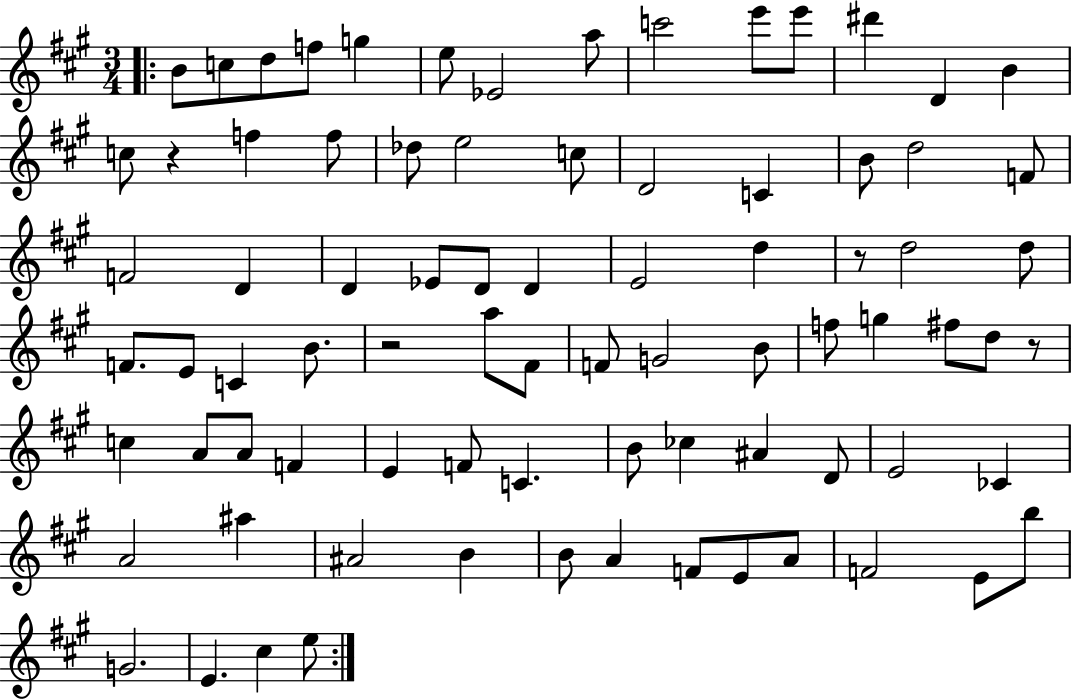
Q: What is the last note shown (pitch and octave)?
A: E5